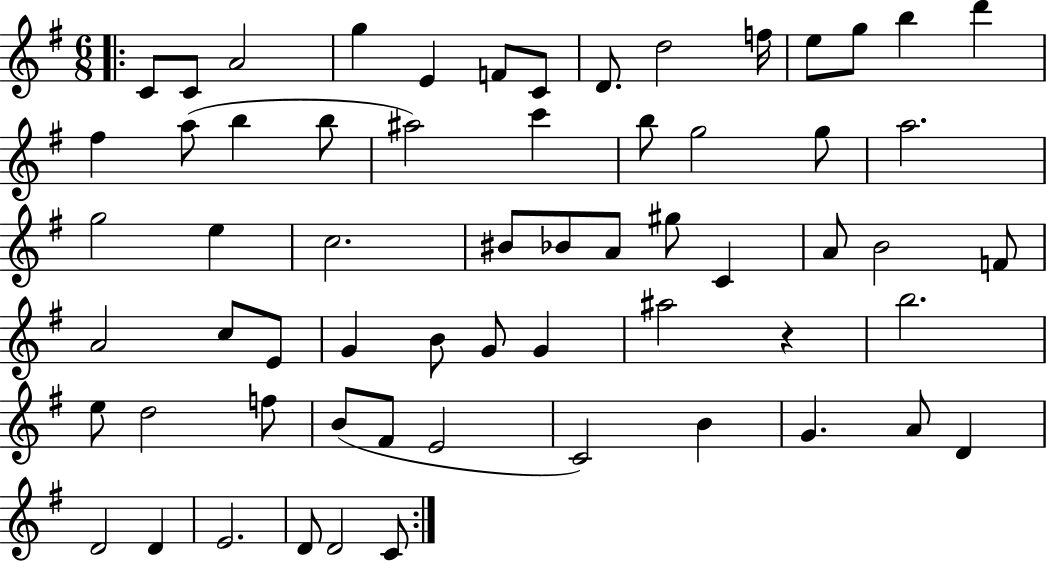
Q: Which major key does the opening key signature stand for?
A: G major